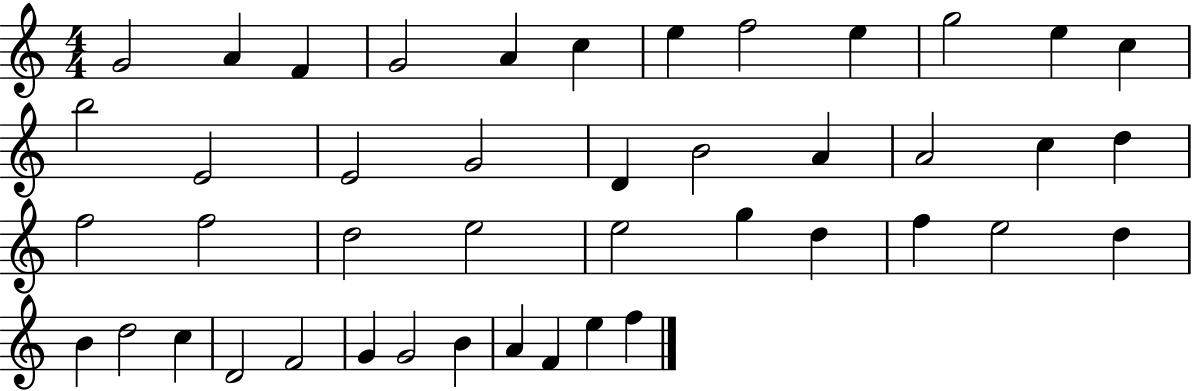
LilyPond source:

{
  \clef treble
  \numericTimeSignature
  \time 4/4
  \key c \major
  g'2 a'4 f'4 | g'2 a'4 c''4 | e''4 f''2 e''4 | g''2 e''4 c''4 | \break b''2 e'2 | e'2 g'2 | d'4 b'2 a'4 | a'2 c''4 d''4 | \break f''2 f''2 | d''2 e''2 | e''2 g''4 d''4 | f''4 e''2 d''4 | \break b'4 d''2 c''4 | d'2 f'2 | g'4 g'2 b'4 | a'4 f'4 e''4 f''4 | \break \bar "|."
}